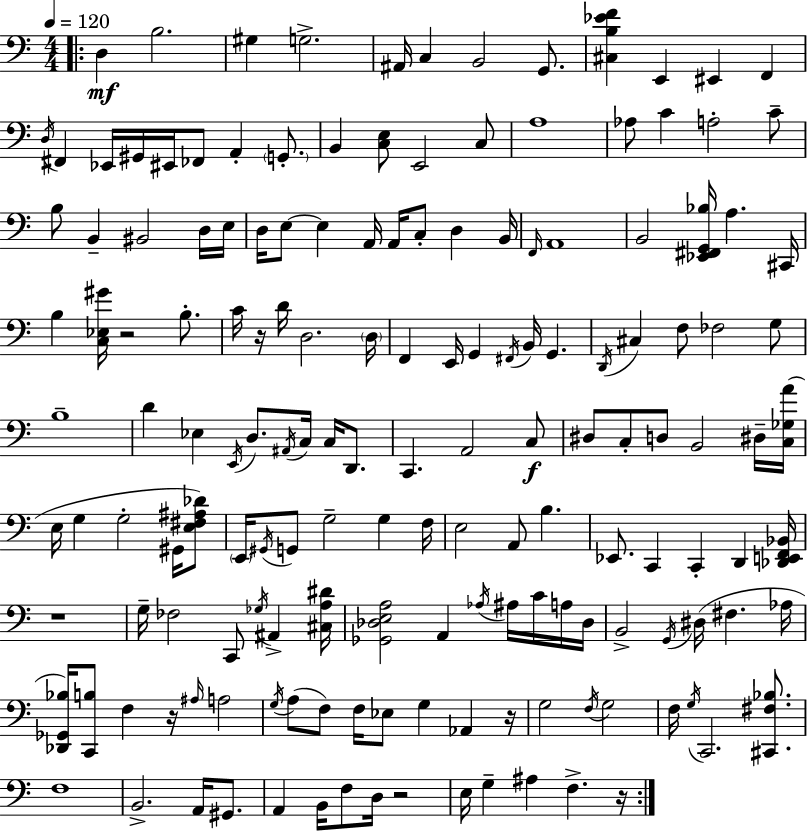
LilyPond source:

{
  \clef bass
  \numericTimeSignature
  \time 4/4
  \key c \major
  \tempo 4 = 120
  \repeat volta 2 { \bar ".|:" d4\mf b2. | gis4 g2.-> | ais,16 c4 b,2 g,8. | <cis b ees' f'>4 e,4 eis,4 f,4 | \break \acciaccatura { d16 } fis,4 ees,16 gis,16 eis,16 fes,8 a,4-. \parenthesize g,8.-. | b,4 <c e>8 e,2 c8 | a1 | aes8 c'4 a2-. c'8-- | \break b8 b,4-- bis,2 d16 e16 | d16 e8~ e4 a,16 a,16 c8-. d4 b,16 | \grace { f,16 } a,1 | b,2 <ees, fis, g, bes>16 a4. cis,16 | \break b4 <c ees gis'>16 r2 b8.-. | c'16 r16 d'16 d2. \parenthesize d16 | f,4 e,16 g,4 \acciaccatura { fis,16 } b,16 g,4. | \acciaccatura { d,16 } cis4 f8 fes2 g8 | \break b1-- | d'4 ees4 \acciaccatura { e,16 } d8. \acciaccatura { ais,16 } c16 c16 d,8. | c,4. a,2 c8\f | dis8 c8-. d8 b,2 dis16-- <c ges a'>16( | \break e16 g4 g2-. gis,16 <e fis ais des'>8) | \parenthesize e,16 \acciaccatura { gis,16 } g,8 g2-- g4 f16 | e2 a,8 b4. | ees,8. c,4 c,4-. d,4 <des, e, f, bes,>16 | \break r1 | g16-- fes2 c,8 \acciaccatura { ges16 } ais,4-> <cis a dis'>16 | <ges, des e a>2 a,4 \acciaccatura { aes16 } ais16 c'16 a16 des16 | b,2-> \acciaccatura { g,16 }( dis16 fis4. aes16 | \break <des, ges, bes>16) <c, b>8 f4 r16 \grace { ais16 } a2 | \acciaccatura { g16 }( a8 f8) f16 ees8 g4 aes,4 r16 | g2 \acciaccatura { f16 } g2 | f16 \acciaccatura { g16 } c,2. <cis, fis bes>8. | \break f1 | b,2.-> a,16 gis,8. | a,4 b,16 f8 d16 r2 | e16 g4-- ais4 f4.-> r16 | \break }
}